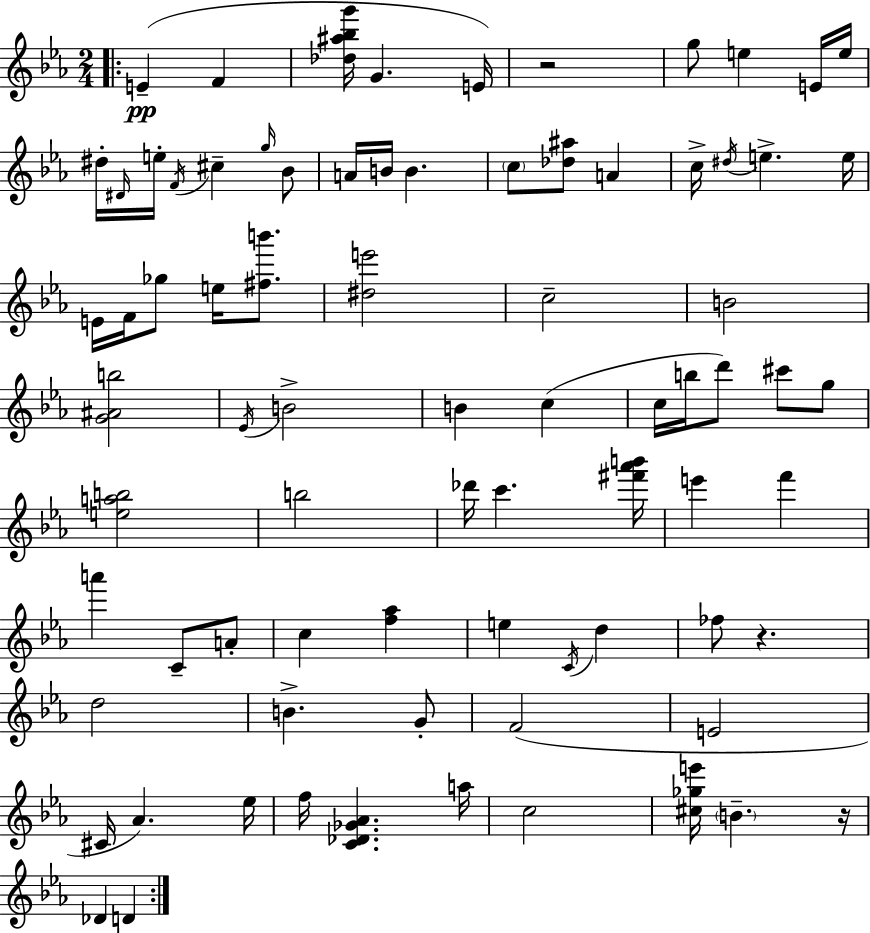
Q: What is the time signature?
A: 2/4